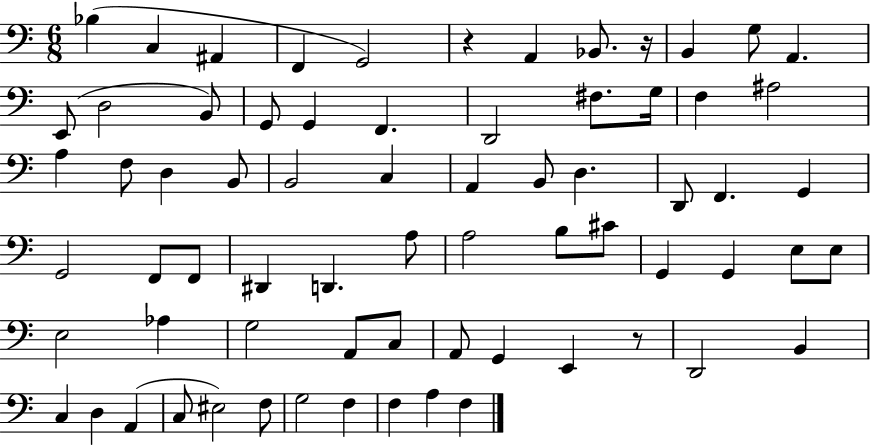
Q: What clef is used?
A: bass